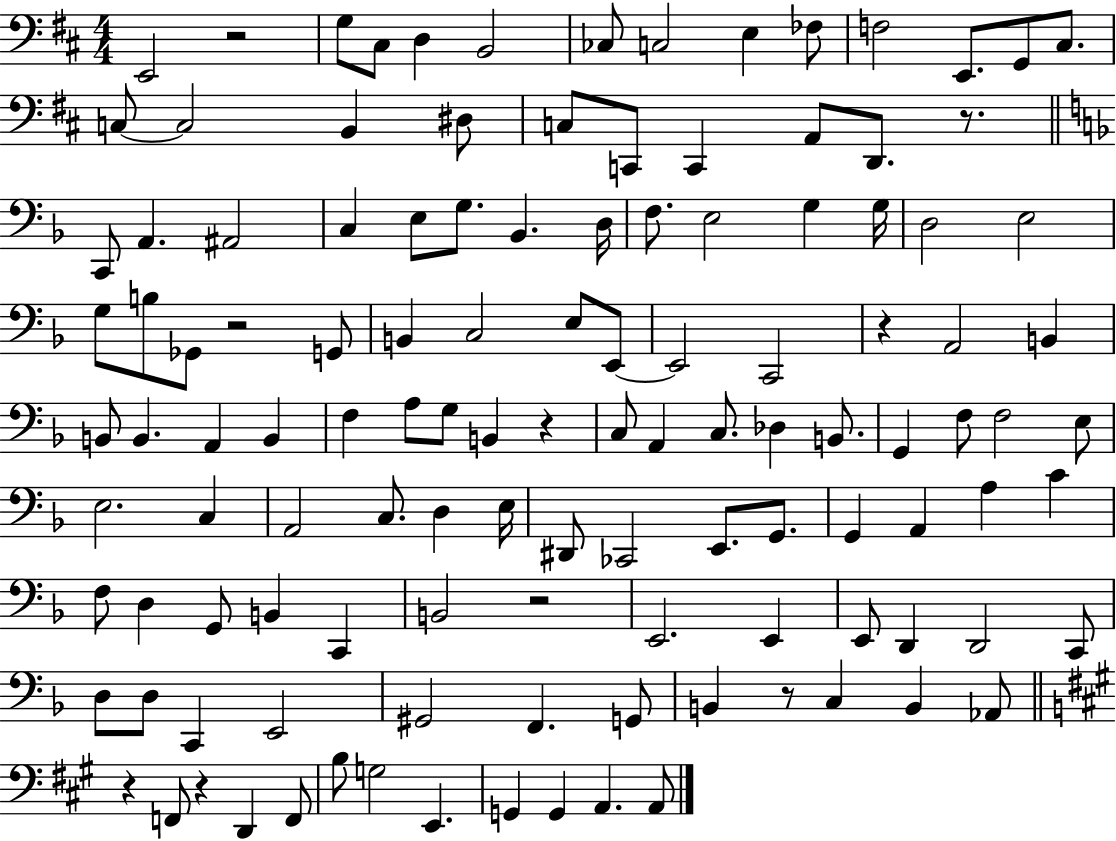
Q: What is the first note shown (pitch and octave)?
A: E2